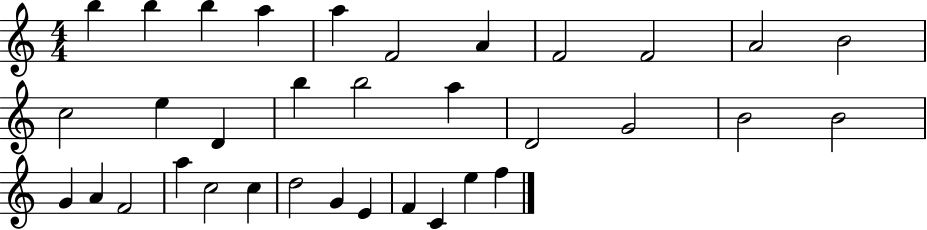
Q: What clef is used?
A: treble